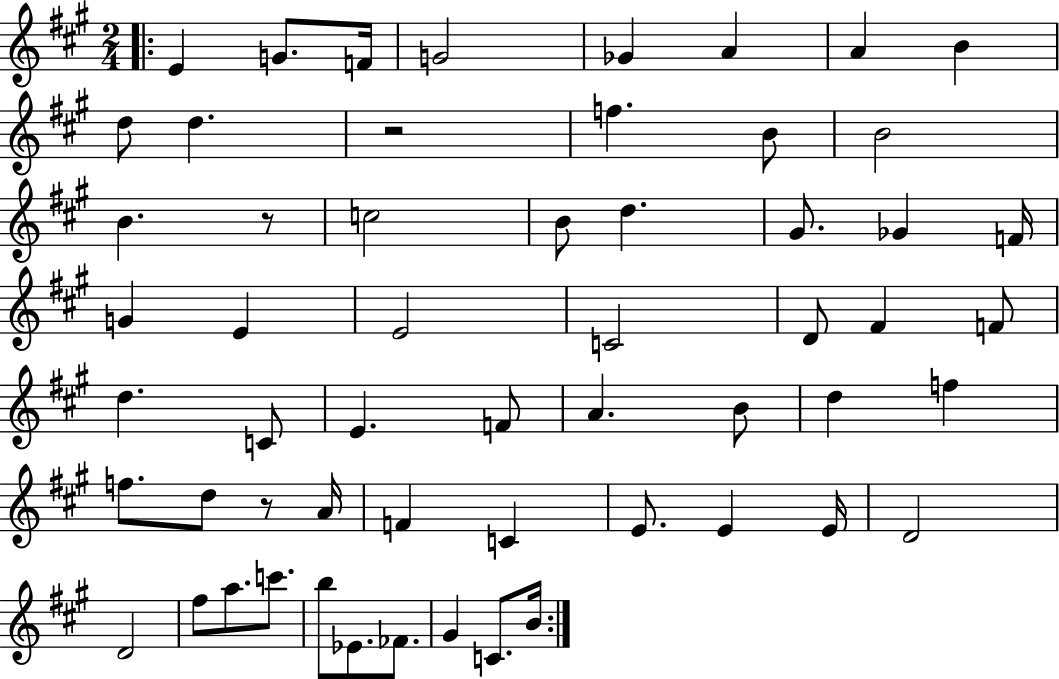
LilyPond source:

{
  \clef treble
  \numericTimeSignature
  \time 2/4
  \key a \major
  \repeat volta 2 { \bar ".|:" e'4 g'8. f'16 | g'2 | ges'4 a'4 | a'4 b'4 | \break d''8 d''4. | r2 | f''4. b'8 | b'2 | \break b'4. r8 | c''2 | b'8 d''4. | gis'8. ges'4 f'16 | \break g'4 e'4 | e'2 | c'2 | d'8 fis'4 f'8 | \break d''4. c'8 | e'4. f'8 | a'4. b'8 | d''4 f''4 | \break f''8. d''8 r8 a'16 | f'4 c'4 | e'8. e'4 e'16 | d'2 | \break d'2 | fis''8 a''8. c'''8. | b''8 ees'8. fes'8. | gis'4 c'8. b'16 | \break }
}